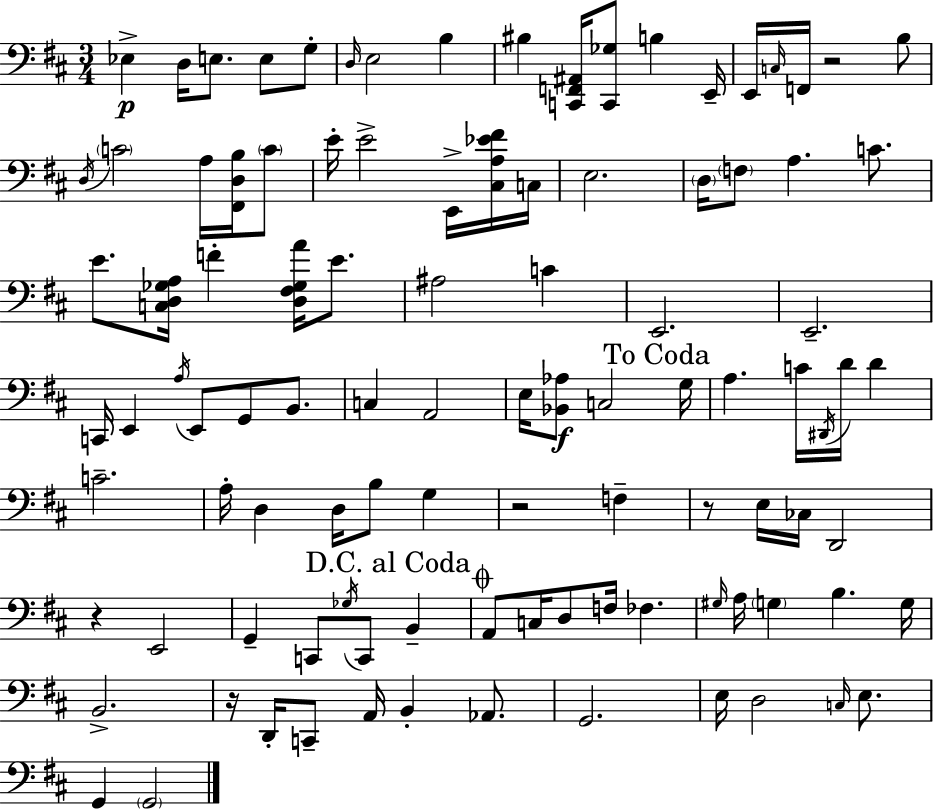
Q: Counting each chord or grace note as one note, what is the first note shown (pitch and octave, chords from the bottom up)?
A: Eb3